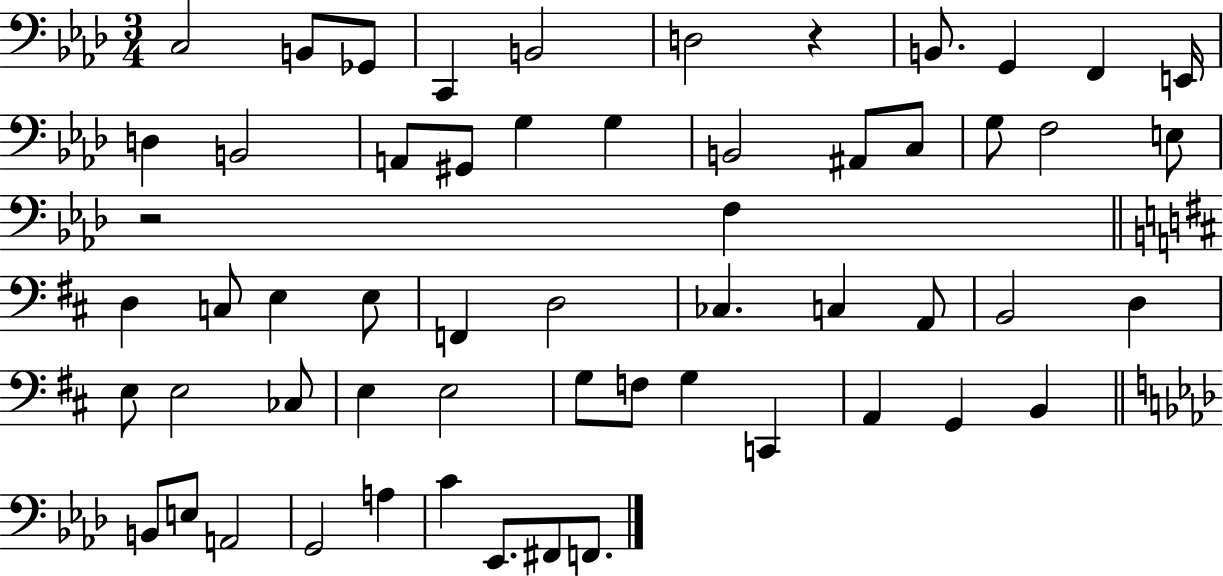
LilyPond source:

{
  \clef bass
  \numericTimeSignature
  \time 3/4
  \key aes \major
  c2 b,8 ges,8 | c,4 b,2 | d2 r4 | b,8. g,4 f,4 e,16 | \break d4 b,2 | a,8 gis,8 g4 g4 | b,2 ais,8 c8 | g8 f2 e8 | \break r2 f4 | \bar "||" \break \key d \major d4 c8 e4 e8 | f,4 d2 | ces4. c4 a,8 | b,2 d4 | \break e8 e2 ces8 | e4 e2 | g8 f8 g4 c,4 | a,4 g,4 b,4 | \break \bar "||" \break \key f \minor b,8 e8 a,2 | g,2 a4 | c'4 ees,8. fis,8 f,8. | \bar "|."
}